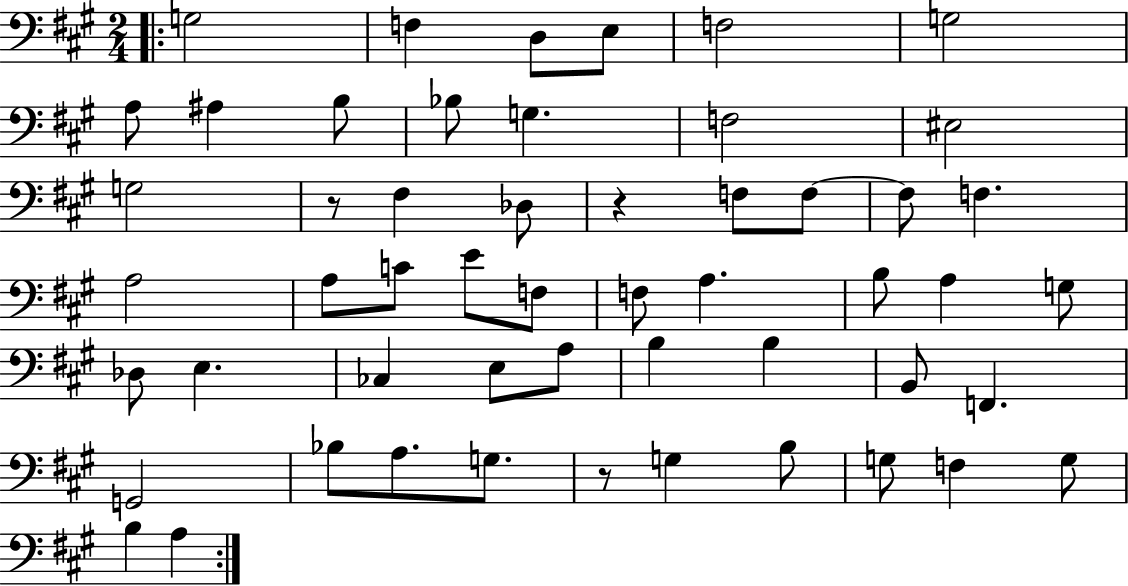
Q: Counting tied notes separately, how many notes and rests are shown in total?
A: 53